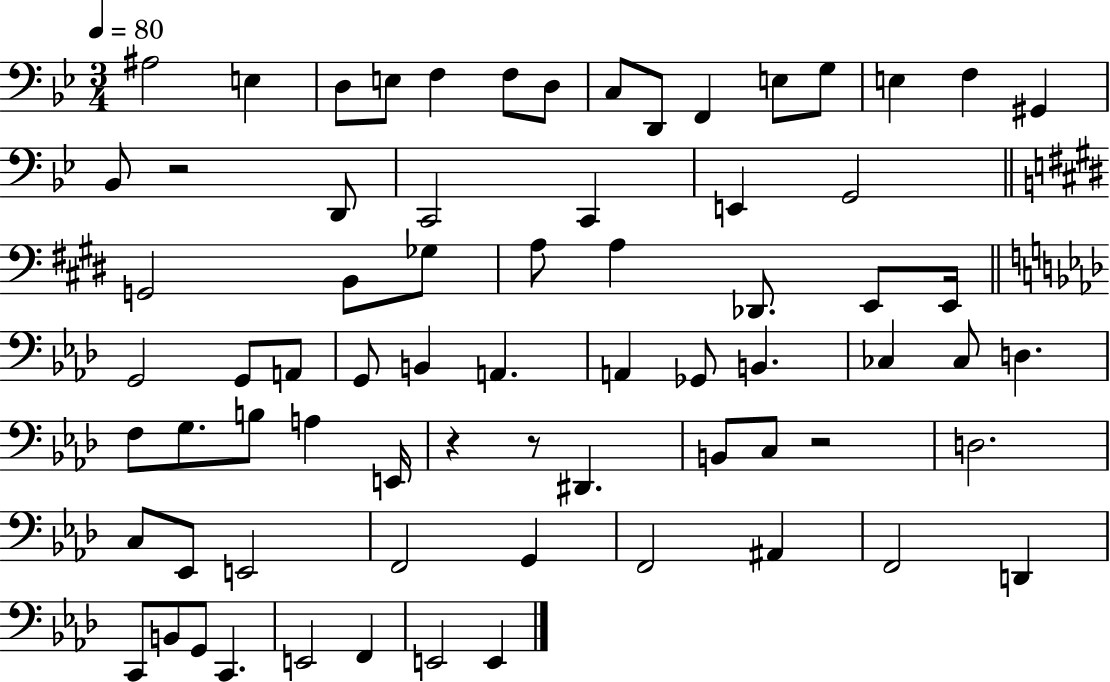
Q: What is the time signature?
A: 3/4